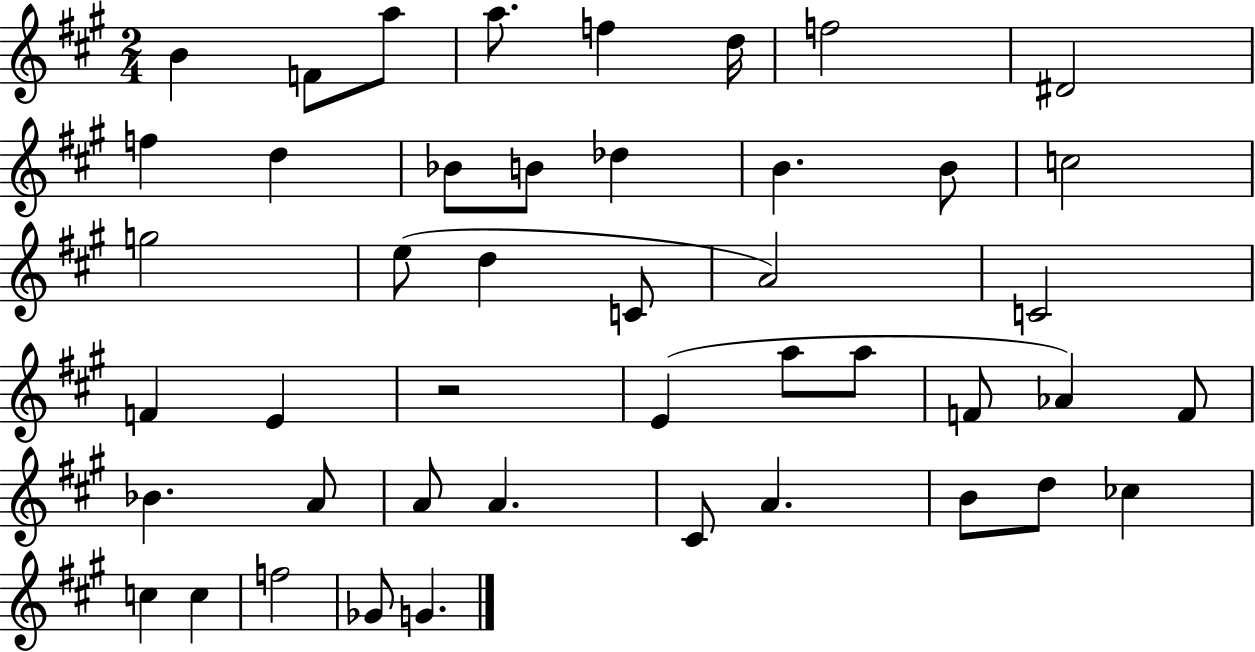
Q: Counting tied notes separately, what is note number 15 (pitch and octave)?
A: B4